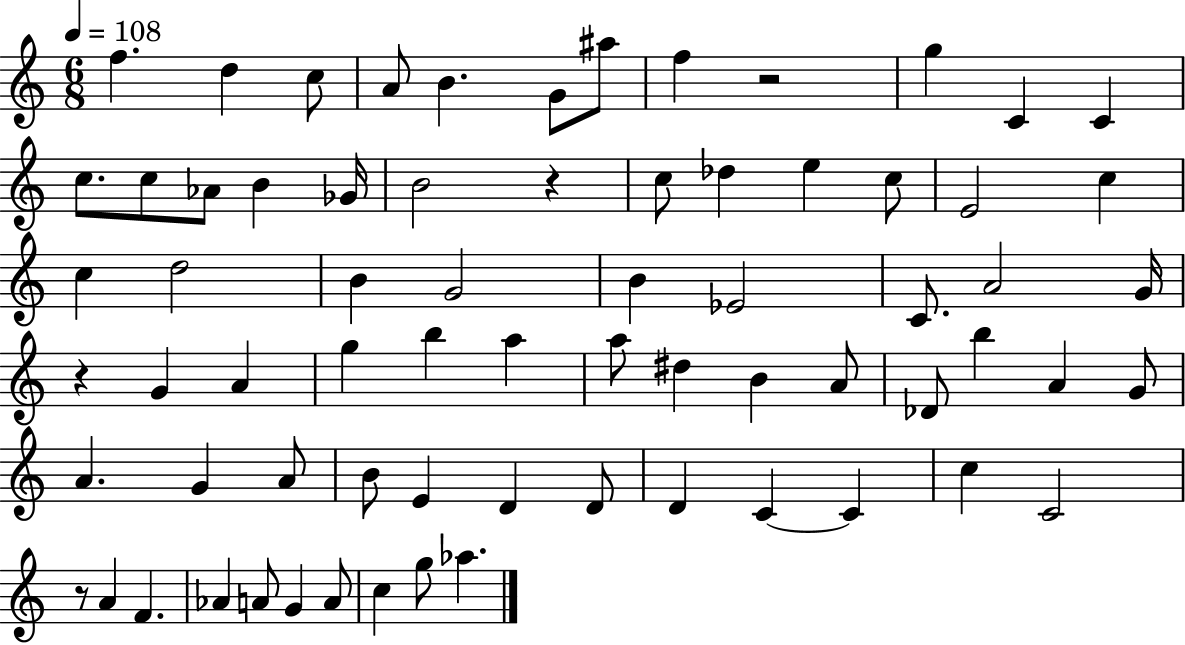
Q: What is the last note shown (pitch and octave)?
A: Ab5